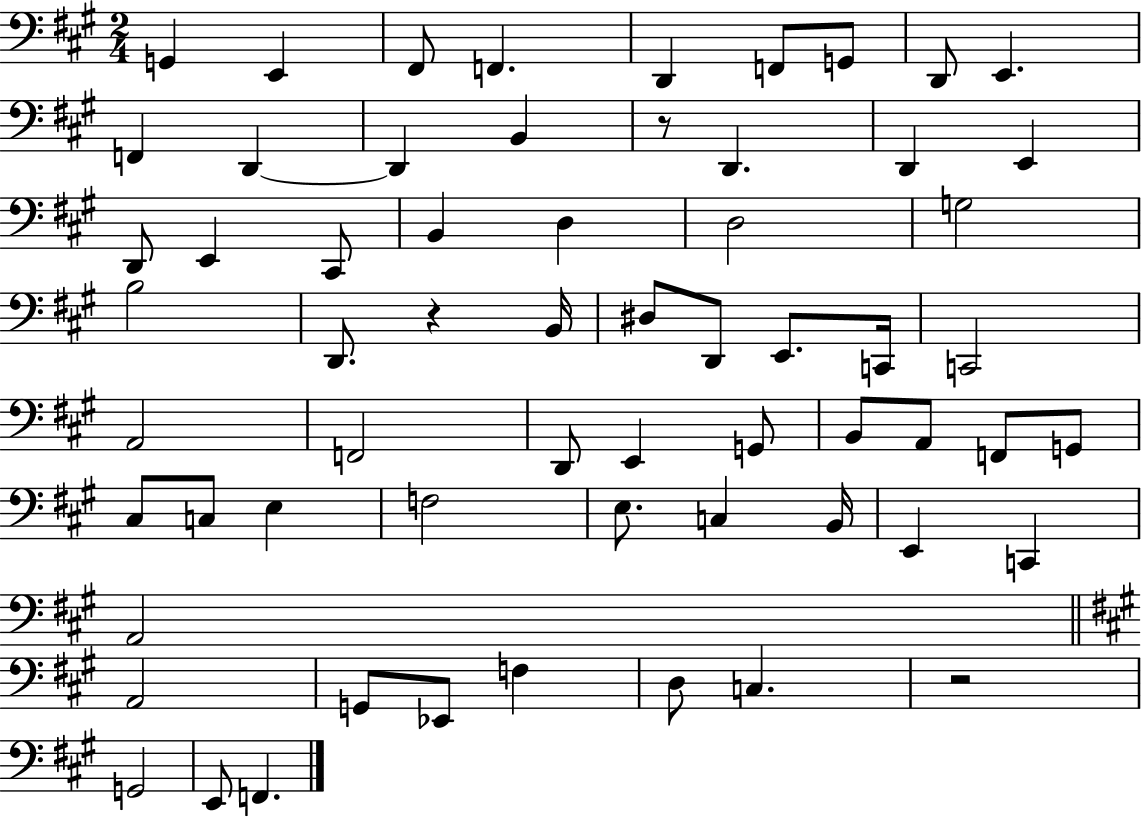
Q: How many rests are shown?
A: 3